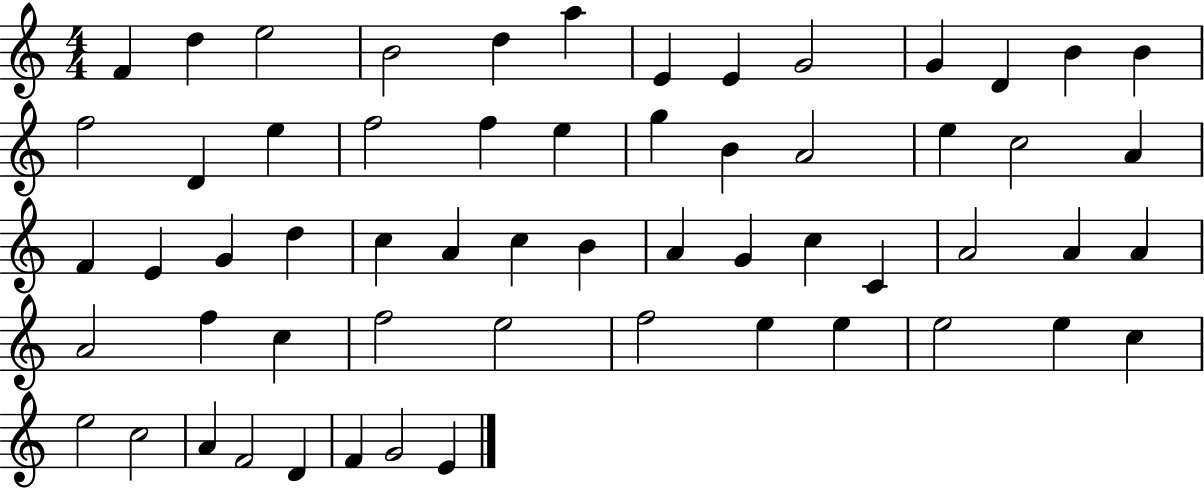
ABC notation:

X:1
T:
M:4/4
L:1/8
K:C
F2 d2 e4 | B4 d2 a2 | E2 E2 G4 | G2 D2 B2 B2 |
f4 D2 e2 | f4 f2 e2 | g2 B2 A4 | e2 c4 A2 |
F2 E2 G2 d2 | c2 A2 c2 B2 | A2 G2 c2 C2 | A4 A2 A2 |
A4 f2 c2 | f4 e4 | f4 e2 e2 | e4 e2 c2 |
e4 c4 | A2 F4 D2 | F2 G4 E2 |]